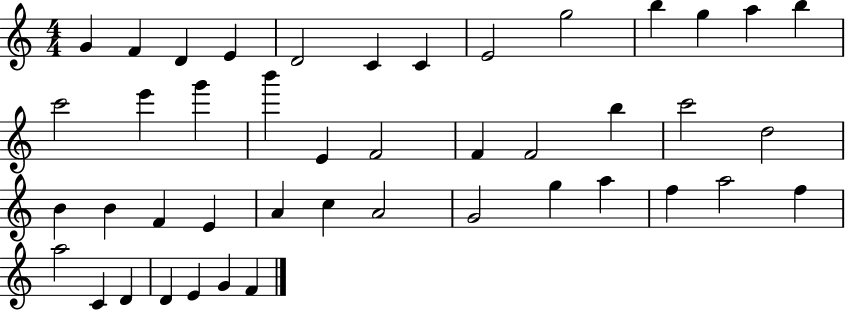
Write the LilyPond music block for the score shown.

{
  \clef treble
  \numericTimeSignature
  \time 4/4
  \key c \major
  g'4 f'4 d'4 e'4 | d'2 c'4 c'4 | e'2 g''2 | b''4 g''4 a''4 b''4 | \break c'''2 e'''4 g'''4 | b'''4 e'4 f'2 | f'4 f'2 b''4 | c'''2 d''2 | \break b'4 b'4 f'4 e'4 | a'4 c''4 a'2 | g'2 g''4 a''4 | f''4 a''2 f''4 | \break a''2 c'4 d'4 | d'4 e'4 g'4 f'4 | \bar "|."
}